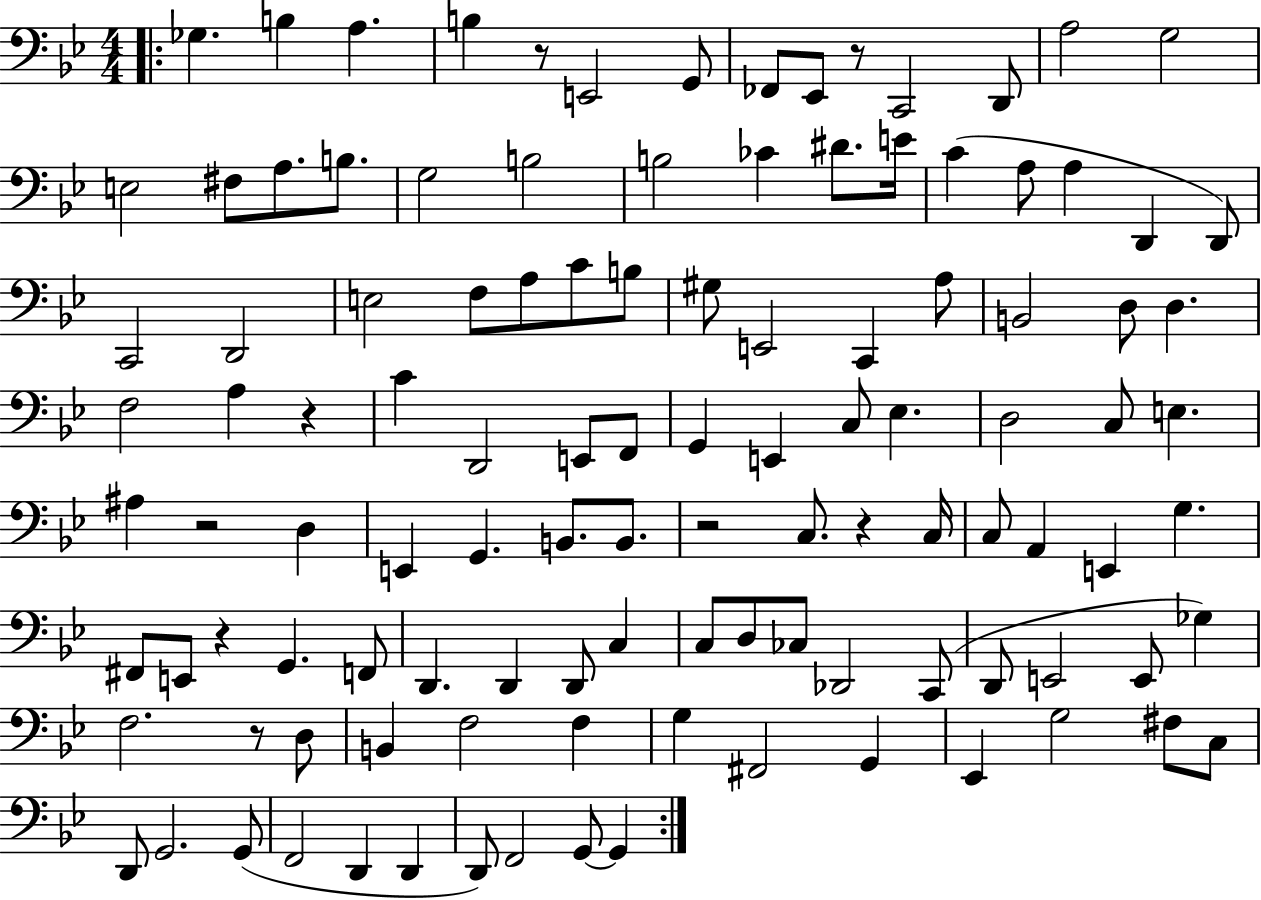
{
  \clef bass
  \numericTimeSignature
  \time 4/4
  \key bes \major
  \repeat volta 2 { \bar ".|:" ges4. b4 a4. | b4 r8 e,2 g,8 | fes,8 ees,8 r8 c,2 d,8 | a2 g2 | \break e2 fis8 a8. b8. | g2 b2 | b2 ces'4 dis'8. e'16 | c'4( a8 a4 d,4 d,8) | \break c,2 d,2 | e2 f8 a8 c'8 b8 | gis8 e,2 c,4 a8 | b,2 d8 d4. | \break f2 a4 r4 | c'4 d,2 e,8 f,8 | g,4 e,4 c8 ees4. | d2 c8 e4. | \break ais4 r2 d4 | e,4 g,4. b,8. b,8. | r2 c8. r4 c16 | c8 a,4 e,4 g4. | \break fis,8 e,8 r4 g,4. f,8 | d,4. d,4 d,8 c4 | c8 d8 ces8 des,2 c,8( | d,8 e,2 e,8 ges4) | \break f2. r8 d8 | b,4 f2 f4 | g4 fis,2 g,4 | ees,4 g2 fis8 c8 | \break d,8 g,2. g,8( | f,2 d,4 d,4 | d,8) f,2 g,8~ g,4 | }
}